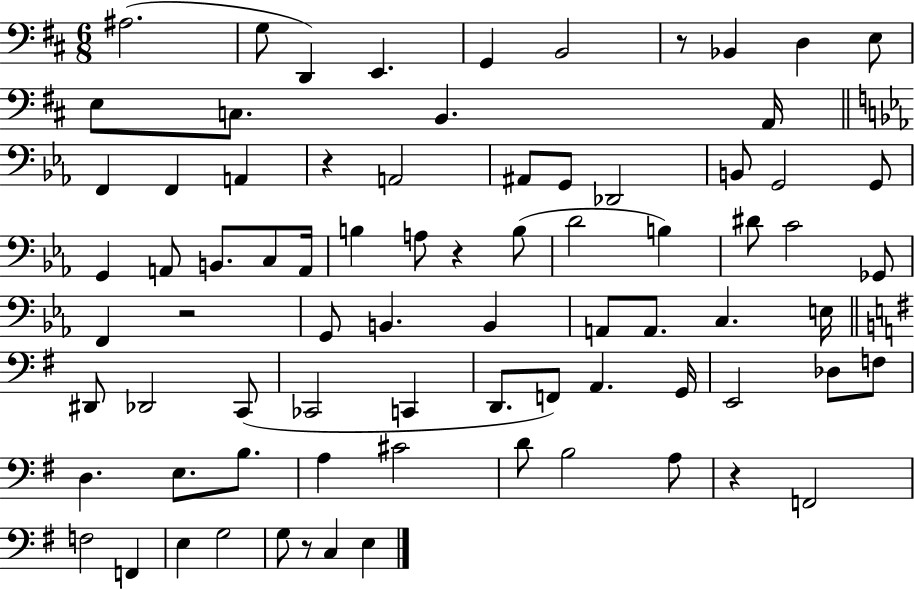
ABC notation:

X:1
T:
M:6/8
L:1/8
K:D clef=bass
(^A,6 | G, D,,2) E,,3 | G,,2 B,,4 | z _B,,2 D,2 E, |
E, =C,3/2 B,,3 A,,/2 ||
K:Eb clef=bass
F,,2 F,,2 =A,,2 | z2 =A,,4 | ^A,, G,, _D,,4 | =B,, G,,4 G,, |
G,,2 =A,, =B,,3/2 C, =A,,/2 | =B,2 =A, z2 (=B, | D4 =B,2) | ^D C4 _G,, |
F,,2 z4 | G,, =B,,3 =B,,2 | =A,, =A,,3/2 C,3 =E,/2 ||
K:Em clef=bass
^D,, _D,,4 (C,, | _C,,4 =C,,2 | D,,3/2 =F,,) A,,3 G,,/2 | E,,4 _D, =F, |
D,3 E,3/2 B,3/2 | A,2 ^C4 | D B,4 A, | z2 =F,,4 |
=F,4 =F,,2 | E,2 G,4 | G, z C,2 E,2 |]